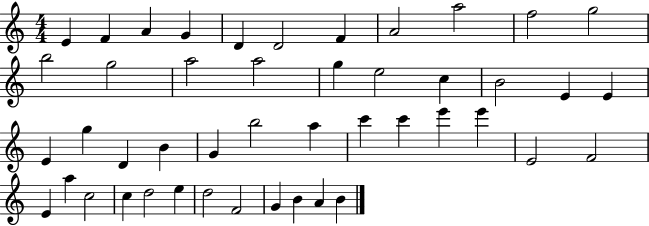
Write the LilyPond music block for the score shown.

{
  \clef treble
  \numericTimeSignature
  \time 4/4
  \key c \major
  e'4 f'4 a'4 g'4 | d'4 d'2 f'4 | a'2 a''2 | f''2 g''2 | \break b''2 g''2 | a''2 a''2 | g''4 e''2 c''4 | b'2 e'4 e'4 | \break e'4 g''4 d'4 b'4 | g'4 b''2 a''4 | c'''4 c'''4 e'''4 e'''4 | e'2 f'2 | \break e'4 a''4 c''2 | c''4 d''2 e''4 | d''2 f'2 | g'4 b'4 a'4 b'4 | \break \bar "|."
}